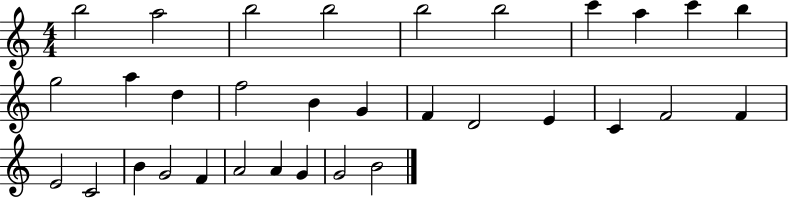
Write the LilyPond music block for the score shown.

{
  \clef treble
  \numericTimeSignature
  \time 4/4
  \key c \major
  b''2 a''2 | b''2 b''2 | b''2 b''2 | c'''4 a''4 c'''4 b''4 | \break g''2 a''4 d''4 | f''2 b'4 g'4 | f'4 d'2 e'4 | c'4 f'2 f'4 | \break e'2 c'2 | b'4 g'2 f'4 | a'2 a'4 g'4 | g'2 b'2 | \break \bar "|."
}